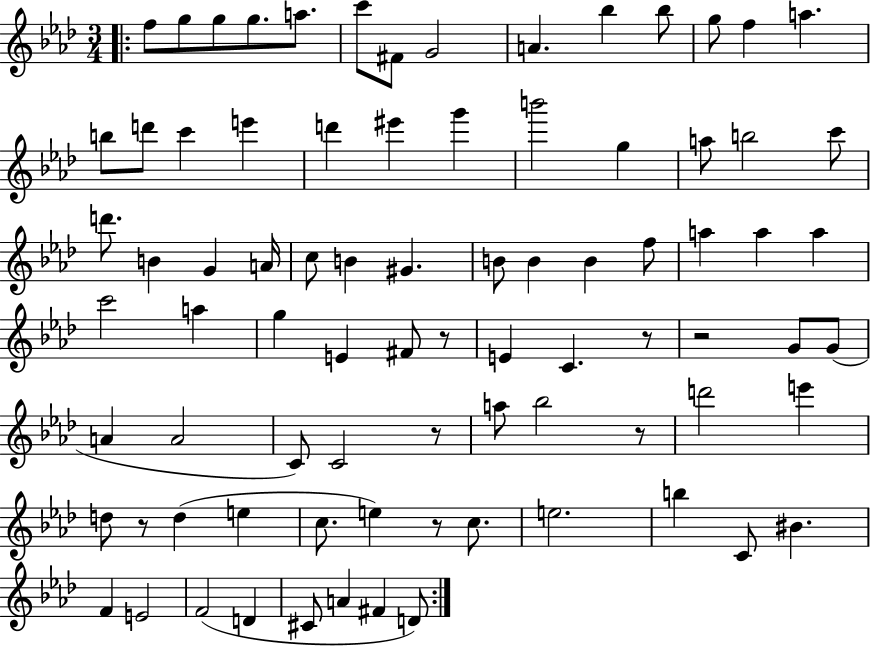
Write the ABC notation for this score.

X:1
T:
M:3/4
L:1/8
K:Ab
|: f g g g3/2 =a3/2 | c' ^F G4 | =A3 b2 b | g f2 =a3 |
=b =d' c'2 =e'2 | =d'2 ^e'2 g'2 | =b'4 g2 | =a =b4 c' |
=d'3/2 =B2 G2 =A/2 | c =B2 ^G3 | =B =B2 =B2 f | =a2 =a2 =a2 |
c'4 =a2 | g2 =E2 ^F z | =E2 C3 z | z4 G (G |
=A2 =A4 | C) C4 z | =a b4 z | =d'4 =e'2 |
=d z (=d2 =e2 | c3/2 =e2) z c3/2 | =e6 | =b2 C ^B3 |
F2 =E4 | (F4 =D2 | ^C =A2 ^F2 =D) :|